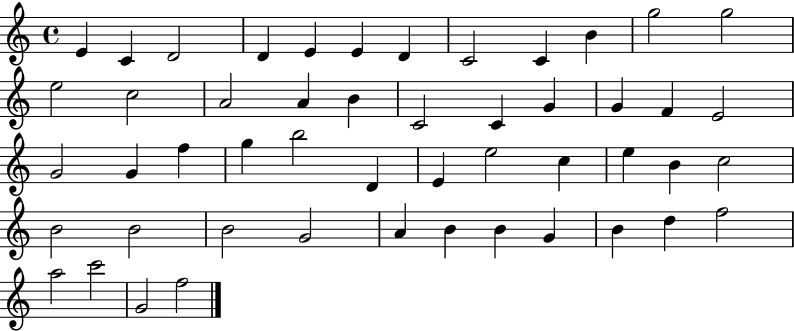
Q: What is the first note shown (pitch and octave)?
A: E4